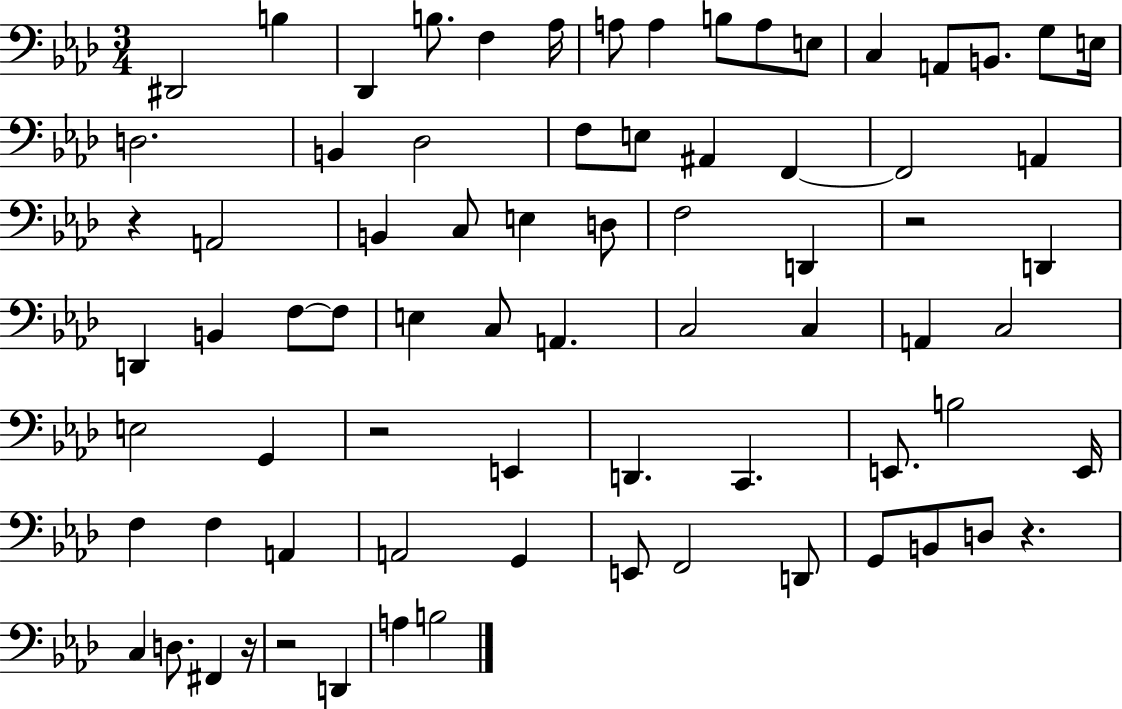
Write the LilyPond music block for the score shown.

{
  \clef bass
  \numericTimeSignature
  \time 3/4
  \key aes \major
  dis,2 b4 | des,4 b8. f4 aes16 | a8 a4 b8 a8 e8 | c4 a,8 b,8. g8 e16 | \break d2. | b,4 des2 | f8 e8 ais,4 f,4~ | f,2 a,4 | \break r4 a,2 | b,4 c8 e4 d8 | f2 d,4 | r2 d,4 | \break d,4 b,4 f8~ f8 | e4 c8 a,4. | c2 c4 | a,4 c2 | \break e2 g,4 | r2 e,4 | d,4. c,4. | e,8. b2 e,16 | \break f4 f4 a,4 | a,2 g,4 | e,8 f,2 d,8 | g,8 b,8 d8 r4. | \break c4 d8. fis,4 r16 | r2 d,4 | a4 b2 | \bar "|."
}